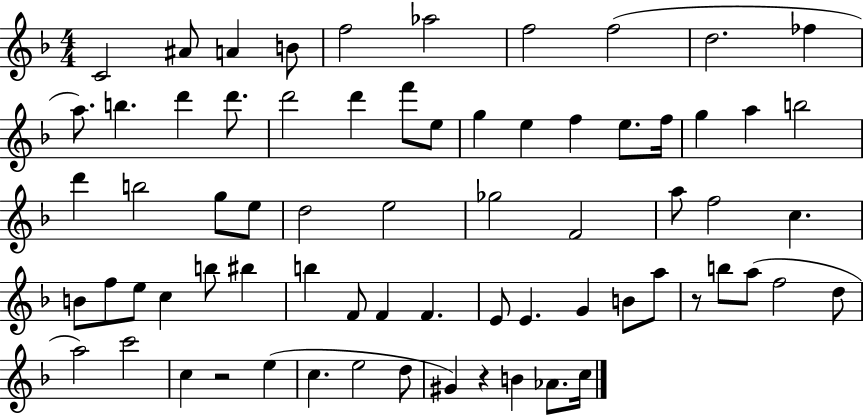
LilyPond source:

{
  \clef treble
  \numericTimeSignature
  \time 4/4
  \key f \major
  c'2 ais'8 a'4 b'8 | f''2 aes''2 | f''2 f''2( | d''2. fes''4 | \break a''8.) b''4. d'''4 d'''8. | d'''2 d'''4 f'''8 e''8 | g''4 e''4 f''4 e''8. f''16 | g''4 a''4 b''2 | \break d'''4 b''2 g''8 e''8 | d''2 e''2 | ges''2 f'2 | a''8 f''2 c''4. | \break b'8 f''8 e''8 c''4 b''8 bis''4 | b''4 f'8 f'4 f'4. | e'8 e'4. g'4 b'8 a''8 | r8 b''8 a''8( f''2 d''8 | \break a''2) c'''2 | c''4 r2 e''4( | c''4. e''2 d''8 | gis'4) r4 b'4 aes'8. c''16 | \break \bar "|."
}